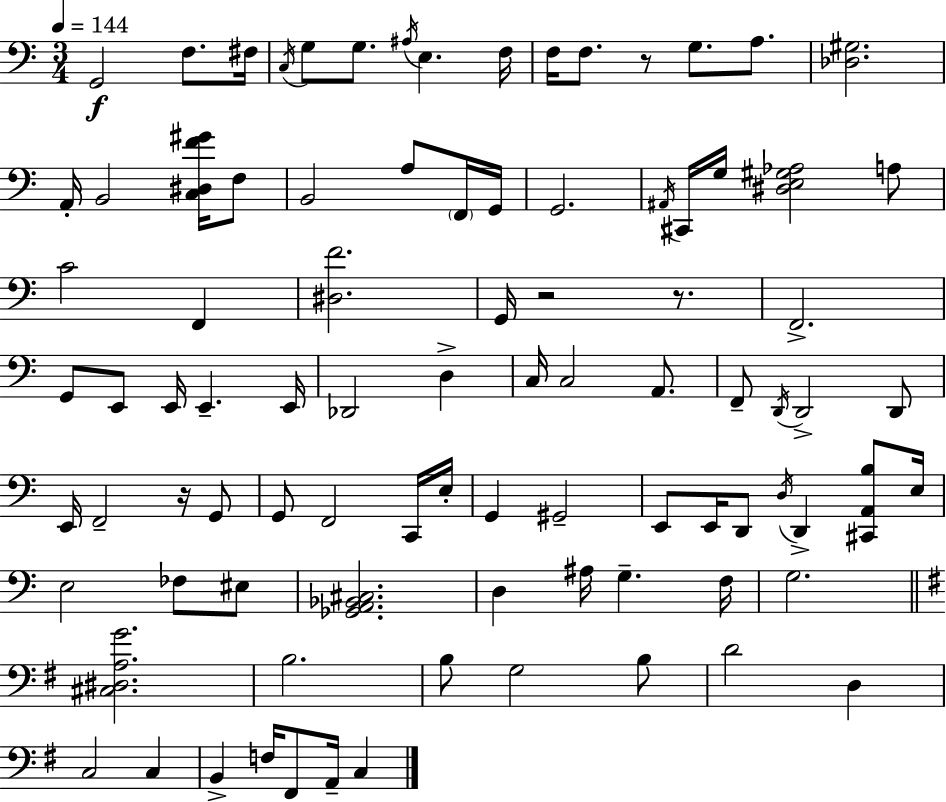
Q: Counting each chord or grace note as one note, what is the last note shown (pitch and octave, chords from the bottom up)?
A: C3